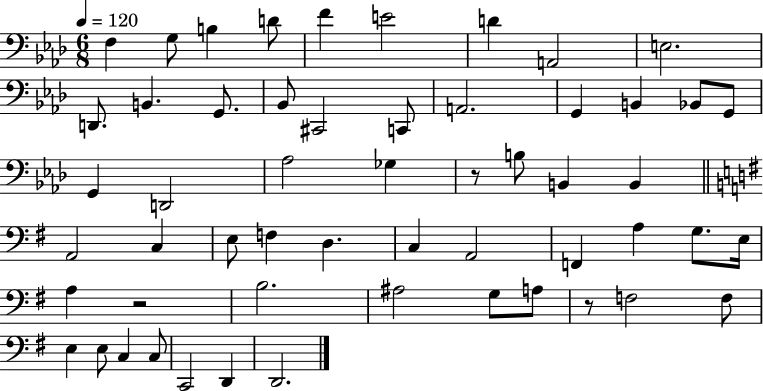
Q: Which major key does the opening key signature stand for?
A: Ab major